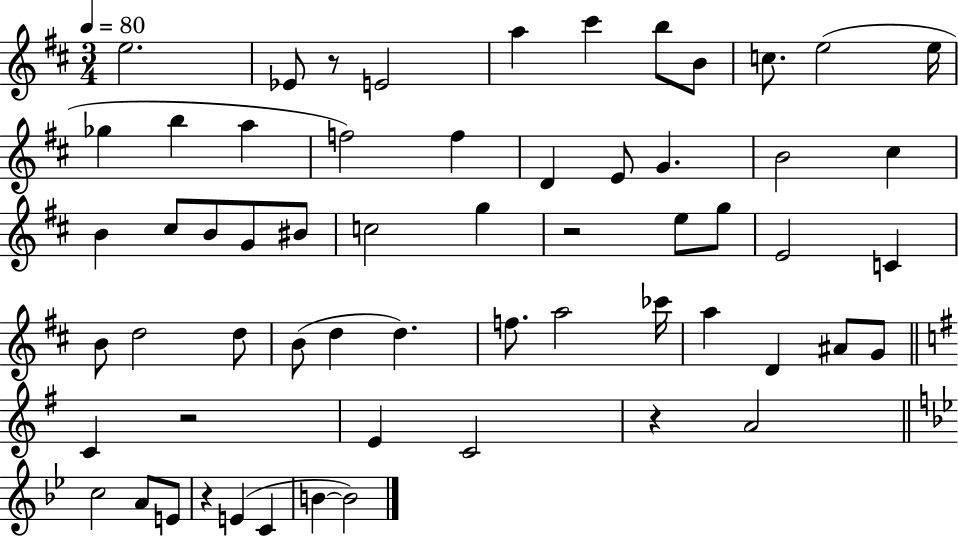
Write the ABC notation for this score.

X:1
T:
M:3/4
L:1/8
Q:1/4=80
K:D
e6 | _E z =E4 | a2 c'2 b B | =c3/2 (e4 e/2 |
_g2 b2 a2 | =f4) =f2 | D2 E G3 | B4 c2 |
B2 c B G ^B | =c4 g2 | z4 e g | E4 =C2 |
B d4 d | (B d2 d3) | =f3/2 a4 _c'/2 | a2 D2 ^A G ||
K:G
C2 z4 | E2 C4 | z2 A4 ||
K:Gm
c4 A =E | z2 (=E2 C2 | =B2- =B4) |]